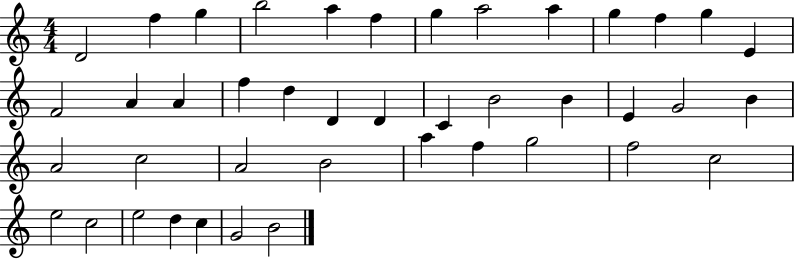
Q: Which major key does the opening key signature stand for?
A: C major